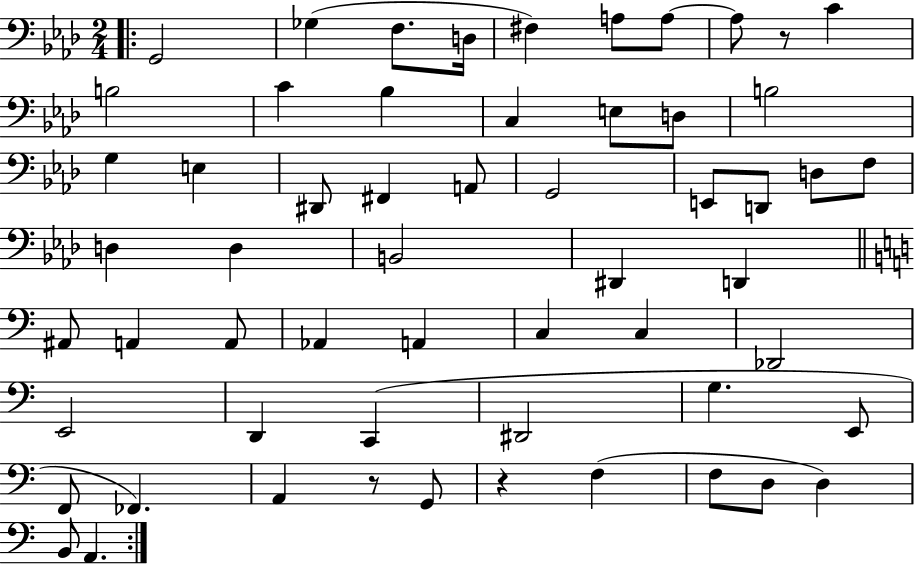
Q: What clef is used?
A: bass